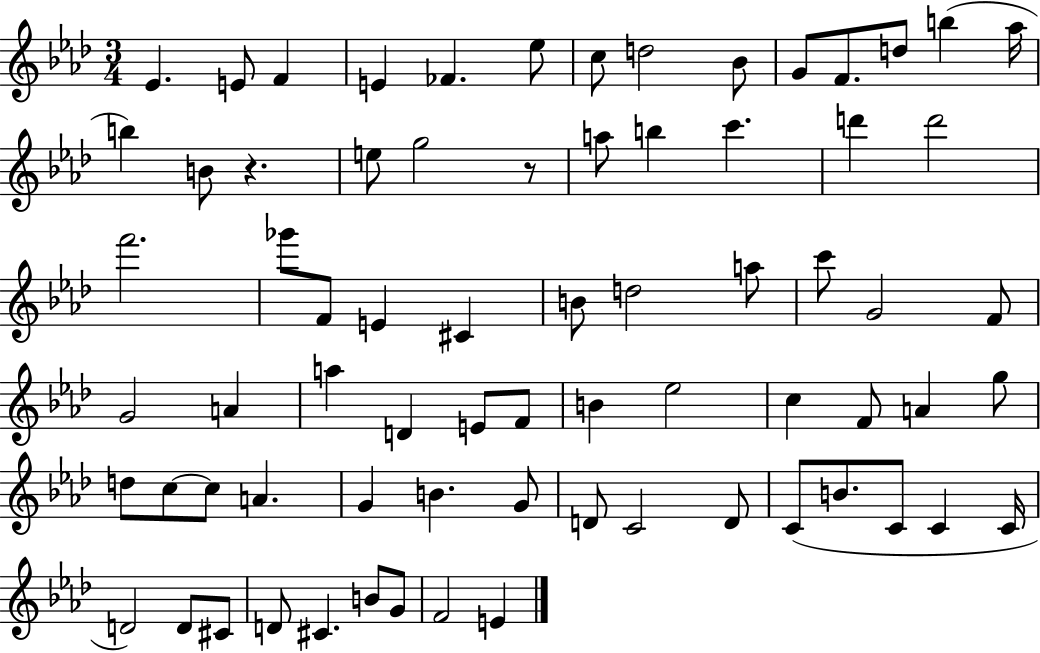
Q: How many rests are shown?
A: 2